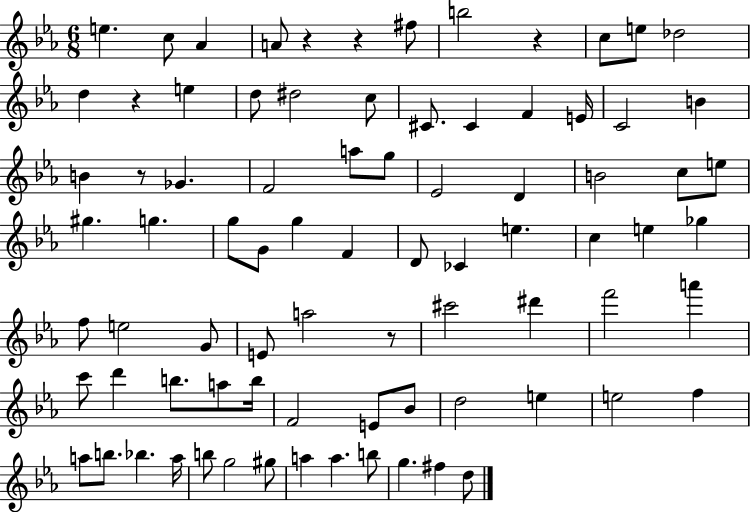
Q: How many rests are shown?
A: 6